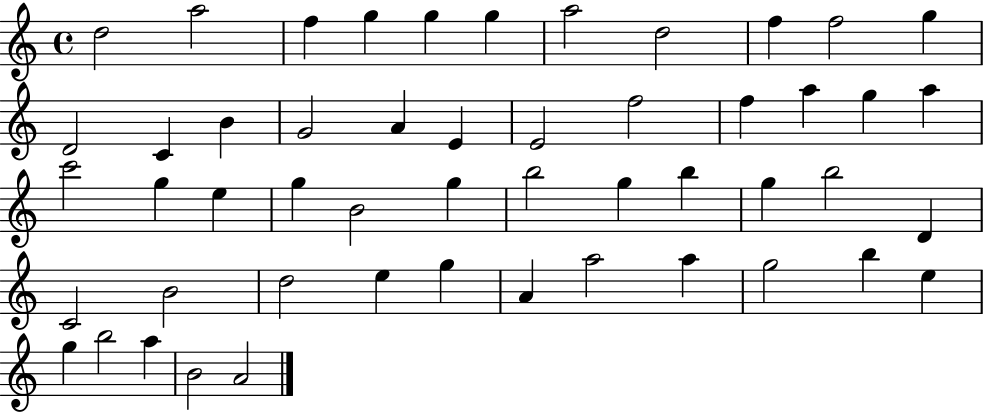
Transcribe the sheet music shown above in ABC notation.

X:1
T:
M:C
L:1/8
K:C
d4 a4 | f2 g2 g2 g2 | a4 d4 | f2 f4 g2 |
D4 C2 B2 | G4 A2 E2 | E4 f4 | f2 a2 g2 a2 |
c'4 g2 e2 | g2 B4 g2 | b4 g2 b2 | g2 b4 D2 |
C4 B4 | d4 e2 g2 | A2 a4 a2 | g4 b2 e2 |
g2 b4 a2 | B4 A4 |]